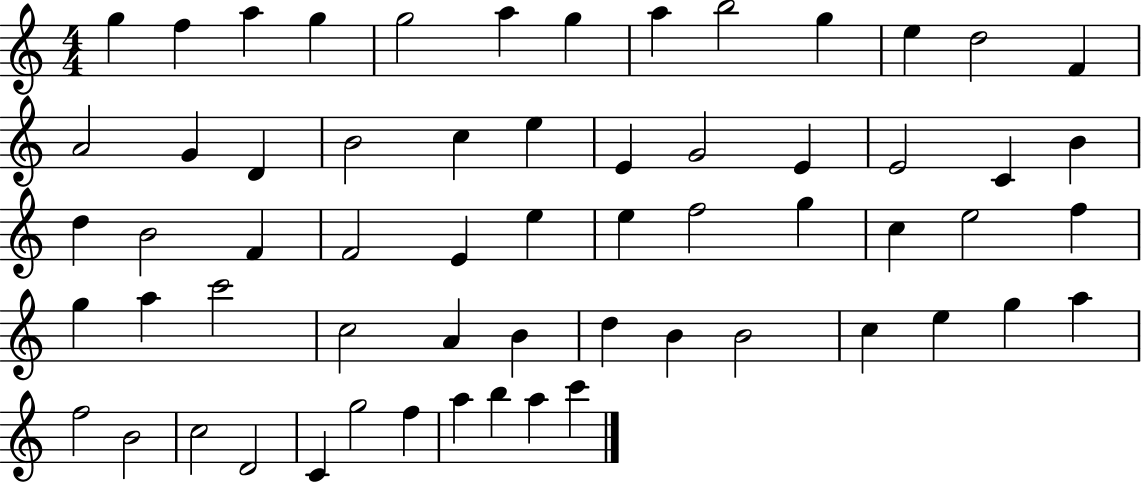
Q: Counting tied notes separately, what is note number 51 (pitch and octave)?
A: F5